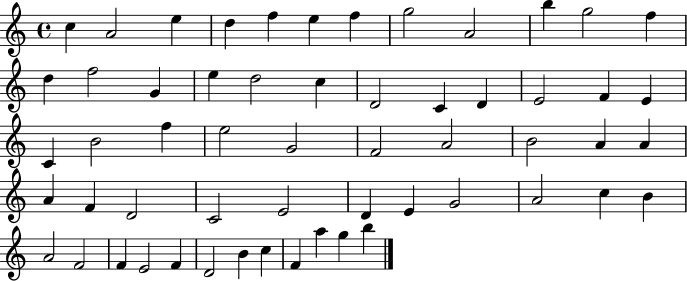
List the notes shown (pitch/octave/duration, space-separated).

C5/q A4/h E5/q D5/q F5/q E5/q F5/q G5/h A4/h B5/q G5/h F5/q D5/q F5/h G4/q E5/q D5/h C5/q D4/h C4/q D4/q E4/h F4/q E4/q C4/q B4/h F5/q E5/h G4/h F4/h A4/h B4/h A4/q A4/q A4/q F4/q D4/h C4/h E4/h D4/q E4/q G4/h A4/h C5/q B4/q A4/h F4/h F4/q E4/h F4/q D4/h B4/q C5/q F4/q A5/q G5/q B5/q